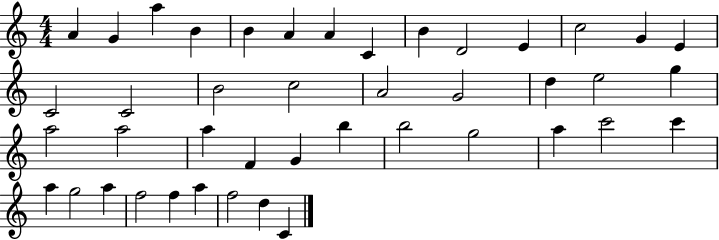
A4/q G4/q A5/q B4/q B4/q A4/q A4/q C4/q B4/q D4/h E4/q C5/h G4/q E4/q C4/h C4/h B4/h C5/h A4/h G4/h D5/q E5/h G5/q A5/h A5/h A5/q F4/q G4/q B5/q B5/h G5/h A5/q C6/h C6/q A5/q G5/h A5/q F5/h F5/q A5/q F5/h D5/q C4/q